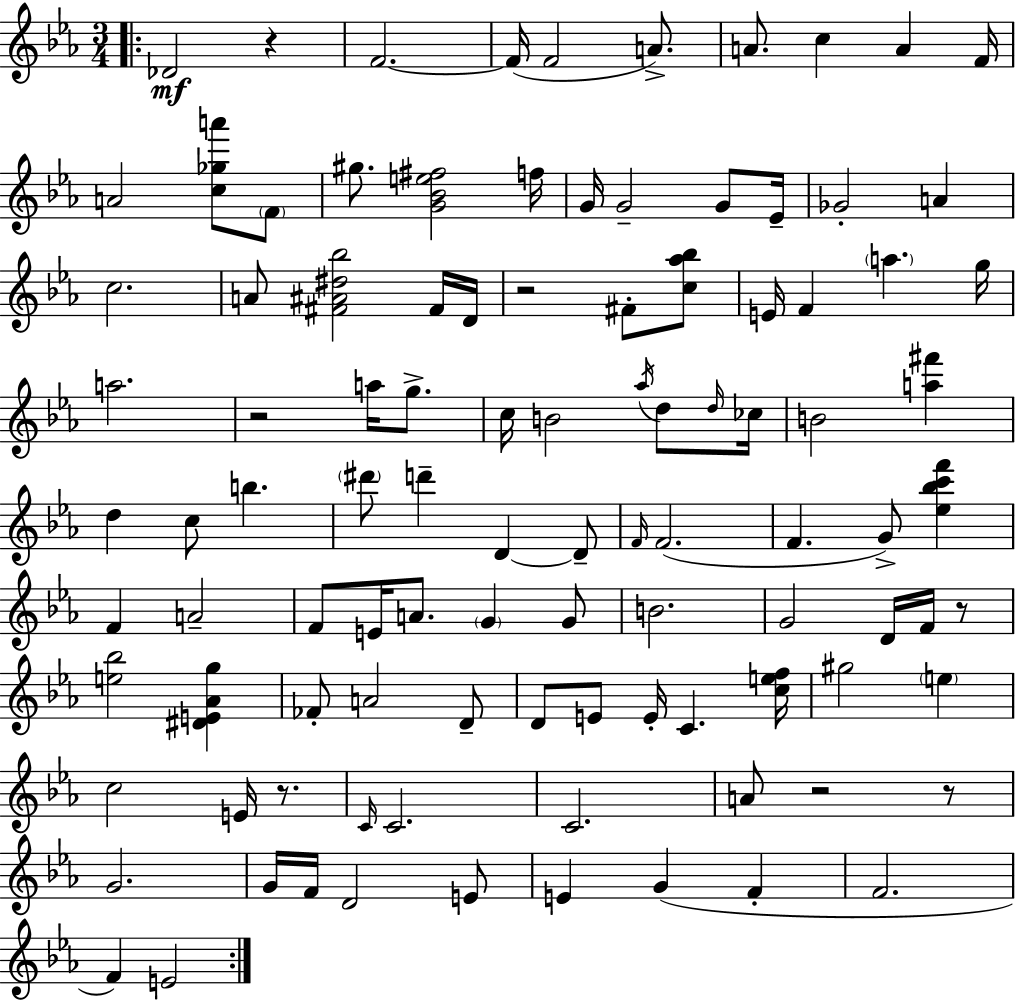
X:1
T:
M:3/4
L:1/8
K:Eb
|: !mf!_D4 z2 | F6- | (F/2 F4 !accent!=A3/2) | =A3/2 c2 =A2 F/2 |
=A4 [c_g=a'] F | ^g3/2 [=GB=e^f]4 =f/2 | G/2 !tenuto!G4 G !tenuto!E/2 | ._G4 =A2 |
c6 | =A [^F^A^db]4 ^F/2 =D/2 | z4 .^F [cab] | =E/2 F2 =a3 g/2 |
=a6 | z4 =a/2 !accent!g3/2 | c/2 =B4 {/a/2} d {d/2} _c/2 | =B4 [=a^f']2 |
d2 c =b3 | ^d' !tenuto!=d'2 =D2- !tenuto!=D | {F/2} (F6 | F3 !accent!G) [ebc'f']2 |
F2 !tenuto!=A4 | F =E/2 =A3/2 G2 G | =B6 | G4 D/2 F/2 z |
[=eb]4 [^D=EAg]2 | ._F =A4 !tenuto!D | D =E .=E/2 C3 [c=ef]/2 | ^g4 =e2 |
c4 =E/2 z3/2 | {C/2} C6 | C6 | =A z4 z |
G6 | G/2 F/2 D4 =E | =E2 (G2 .F2 | F6 |
F2) =E4 :|